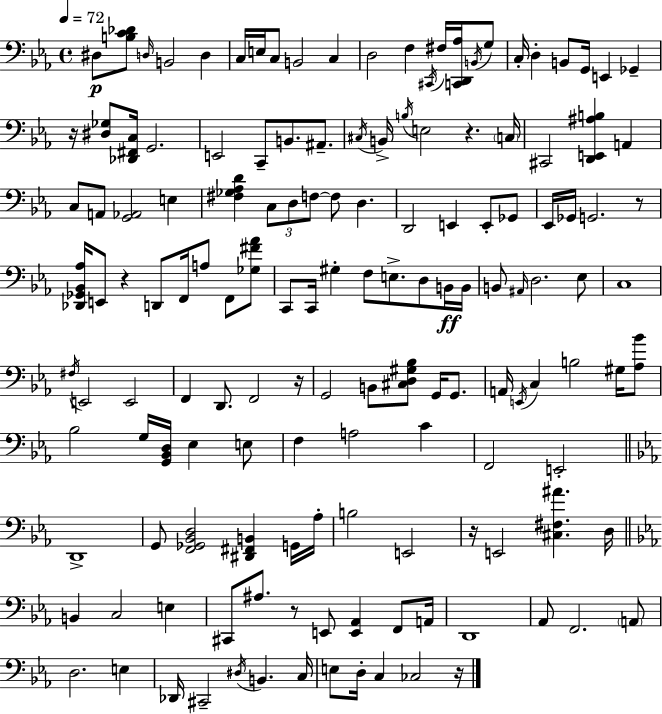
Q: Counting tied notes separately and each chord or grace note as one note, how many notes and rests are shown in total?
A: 145